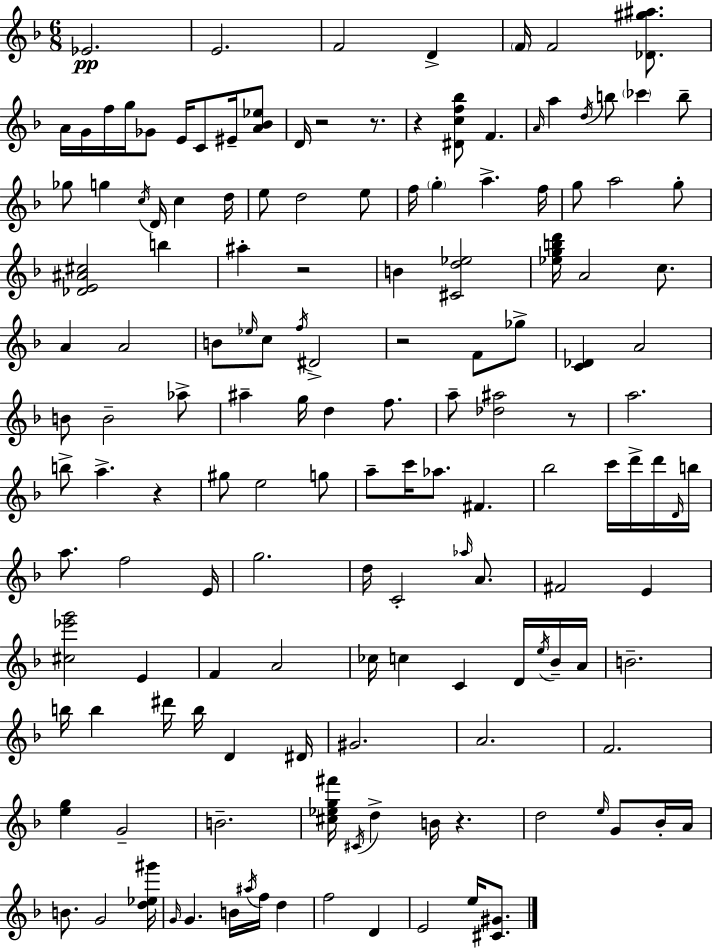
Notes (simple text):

Eb4/h. E4/h. F4/h D4/q F4/s F4/h [Db4,G#5,A#5]/e. A4/s G4/s F5/s G5/s Gb4/e E4/s C4/e E#4/s [A4,Bb4,Eb5]/e D4/s R/h R/e. R/q [D#4,C5,F5,Bb5]/e F4/q. {A4/s} A5/q {D5/s} B5/e Cb6/q B5/e Gb5/e G5/q {C5/s} D4/s C5/q D5/s E5/e D5/h E5/e F5/s G5/q A5/q. F5/s G5/e A5/h G5/e [Db4,E4,A#4,C#5]/h B5/q A#5/q R/h B4/q [C#4,D5,Eb5]/h [Eb5,G5,B5,D6]/s A4/h C5/e. A4/q A4/h B4/e {Eb5/s} C5/e {F5/s} D#4/h R/h F4/e Gb5/e [C4,Db4]/q A4/h B4/e B4/h Ab5/e A#5/q G5/s D5/q F5/e. A5/e [Db5,A#5]/h R/e A5/h. B5/e A5/q. R/q G#5/e E5/h G5/e A5/e C6/s Ab5/e. F#4/q. Bb5/h C6/s D6/s D6/s {D4/s} B5/s A5/e. F5/h E4/s G5/h. D5/s C4/h {Ab5/s} A4/e. F#4/h E4/q [C#5,Eb6,G6]/h E4/q F4/q A4/h Cb5/s C5/q C4/q D4/s {E5/s} Bb4/s A4/s B4/h. B5/s B5/q D#6/s B5/s D4/q D#4/s G#4/h. A4/h. F4/h. [E5,G5]/q G4/h B4/h. [C#5,Eb5,G5,F#6]/s {C#4/s} D5/q B4/s R/q. D5/h {E5/s} G4/e Bb4/s A4/s B4/e. G4/h [D5,Eb5,G#6]/s {G4/s} G4/q. B4/s {A#5/s} F5/s D5/q F5/h D4/q E4/h E5/s [C#4,G#4]/e.